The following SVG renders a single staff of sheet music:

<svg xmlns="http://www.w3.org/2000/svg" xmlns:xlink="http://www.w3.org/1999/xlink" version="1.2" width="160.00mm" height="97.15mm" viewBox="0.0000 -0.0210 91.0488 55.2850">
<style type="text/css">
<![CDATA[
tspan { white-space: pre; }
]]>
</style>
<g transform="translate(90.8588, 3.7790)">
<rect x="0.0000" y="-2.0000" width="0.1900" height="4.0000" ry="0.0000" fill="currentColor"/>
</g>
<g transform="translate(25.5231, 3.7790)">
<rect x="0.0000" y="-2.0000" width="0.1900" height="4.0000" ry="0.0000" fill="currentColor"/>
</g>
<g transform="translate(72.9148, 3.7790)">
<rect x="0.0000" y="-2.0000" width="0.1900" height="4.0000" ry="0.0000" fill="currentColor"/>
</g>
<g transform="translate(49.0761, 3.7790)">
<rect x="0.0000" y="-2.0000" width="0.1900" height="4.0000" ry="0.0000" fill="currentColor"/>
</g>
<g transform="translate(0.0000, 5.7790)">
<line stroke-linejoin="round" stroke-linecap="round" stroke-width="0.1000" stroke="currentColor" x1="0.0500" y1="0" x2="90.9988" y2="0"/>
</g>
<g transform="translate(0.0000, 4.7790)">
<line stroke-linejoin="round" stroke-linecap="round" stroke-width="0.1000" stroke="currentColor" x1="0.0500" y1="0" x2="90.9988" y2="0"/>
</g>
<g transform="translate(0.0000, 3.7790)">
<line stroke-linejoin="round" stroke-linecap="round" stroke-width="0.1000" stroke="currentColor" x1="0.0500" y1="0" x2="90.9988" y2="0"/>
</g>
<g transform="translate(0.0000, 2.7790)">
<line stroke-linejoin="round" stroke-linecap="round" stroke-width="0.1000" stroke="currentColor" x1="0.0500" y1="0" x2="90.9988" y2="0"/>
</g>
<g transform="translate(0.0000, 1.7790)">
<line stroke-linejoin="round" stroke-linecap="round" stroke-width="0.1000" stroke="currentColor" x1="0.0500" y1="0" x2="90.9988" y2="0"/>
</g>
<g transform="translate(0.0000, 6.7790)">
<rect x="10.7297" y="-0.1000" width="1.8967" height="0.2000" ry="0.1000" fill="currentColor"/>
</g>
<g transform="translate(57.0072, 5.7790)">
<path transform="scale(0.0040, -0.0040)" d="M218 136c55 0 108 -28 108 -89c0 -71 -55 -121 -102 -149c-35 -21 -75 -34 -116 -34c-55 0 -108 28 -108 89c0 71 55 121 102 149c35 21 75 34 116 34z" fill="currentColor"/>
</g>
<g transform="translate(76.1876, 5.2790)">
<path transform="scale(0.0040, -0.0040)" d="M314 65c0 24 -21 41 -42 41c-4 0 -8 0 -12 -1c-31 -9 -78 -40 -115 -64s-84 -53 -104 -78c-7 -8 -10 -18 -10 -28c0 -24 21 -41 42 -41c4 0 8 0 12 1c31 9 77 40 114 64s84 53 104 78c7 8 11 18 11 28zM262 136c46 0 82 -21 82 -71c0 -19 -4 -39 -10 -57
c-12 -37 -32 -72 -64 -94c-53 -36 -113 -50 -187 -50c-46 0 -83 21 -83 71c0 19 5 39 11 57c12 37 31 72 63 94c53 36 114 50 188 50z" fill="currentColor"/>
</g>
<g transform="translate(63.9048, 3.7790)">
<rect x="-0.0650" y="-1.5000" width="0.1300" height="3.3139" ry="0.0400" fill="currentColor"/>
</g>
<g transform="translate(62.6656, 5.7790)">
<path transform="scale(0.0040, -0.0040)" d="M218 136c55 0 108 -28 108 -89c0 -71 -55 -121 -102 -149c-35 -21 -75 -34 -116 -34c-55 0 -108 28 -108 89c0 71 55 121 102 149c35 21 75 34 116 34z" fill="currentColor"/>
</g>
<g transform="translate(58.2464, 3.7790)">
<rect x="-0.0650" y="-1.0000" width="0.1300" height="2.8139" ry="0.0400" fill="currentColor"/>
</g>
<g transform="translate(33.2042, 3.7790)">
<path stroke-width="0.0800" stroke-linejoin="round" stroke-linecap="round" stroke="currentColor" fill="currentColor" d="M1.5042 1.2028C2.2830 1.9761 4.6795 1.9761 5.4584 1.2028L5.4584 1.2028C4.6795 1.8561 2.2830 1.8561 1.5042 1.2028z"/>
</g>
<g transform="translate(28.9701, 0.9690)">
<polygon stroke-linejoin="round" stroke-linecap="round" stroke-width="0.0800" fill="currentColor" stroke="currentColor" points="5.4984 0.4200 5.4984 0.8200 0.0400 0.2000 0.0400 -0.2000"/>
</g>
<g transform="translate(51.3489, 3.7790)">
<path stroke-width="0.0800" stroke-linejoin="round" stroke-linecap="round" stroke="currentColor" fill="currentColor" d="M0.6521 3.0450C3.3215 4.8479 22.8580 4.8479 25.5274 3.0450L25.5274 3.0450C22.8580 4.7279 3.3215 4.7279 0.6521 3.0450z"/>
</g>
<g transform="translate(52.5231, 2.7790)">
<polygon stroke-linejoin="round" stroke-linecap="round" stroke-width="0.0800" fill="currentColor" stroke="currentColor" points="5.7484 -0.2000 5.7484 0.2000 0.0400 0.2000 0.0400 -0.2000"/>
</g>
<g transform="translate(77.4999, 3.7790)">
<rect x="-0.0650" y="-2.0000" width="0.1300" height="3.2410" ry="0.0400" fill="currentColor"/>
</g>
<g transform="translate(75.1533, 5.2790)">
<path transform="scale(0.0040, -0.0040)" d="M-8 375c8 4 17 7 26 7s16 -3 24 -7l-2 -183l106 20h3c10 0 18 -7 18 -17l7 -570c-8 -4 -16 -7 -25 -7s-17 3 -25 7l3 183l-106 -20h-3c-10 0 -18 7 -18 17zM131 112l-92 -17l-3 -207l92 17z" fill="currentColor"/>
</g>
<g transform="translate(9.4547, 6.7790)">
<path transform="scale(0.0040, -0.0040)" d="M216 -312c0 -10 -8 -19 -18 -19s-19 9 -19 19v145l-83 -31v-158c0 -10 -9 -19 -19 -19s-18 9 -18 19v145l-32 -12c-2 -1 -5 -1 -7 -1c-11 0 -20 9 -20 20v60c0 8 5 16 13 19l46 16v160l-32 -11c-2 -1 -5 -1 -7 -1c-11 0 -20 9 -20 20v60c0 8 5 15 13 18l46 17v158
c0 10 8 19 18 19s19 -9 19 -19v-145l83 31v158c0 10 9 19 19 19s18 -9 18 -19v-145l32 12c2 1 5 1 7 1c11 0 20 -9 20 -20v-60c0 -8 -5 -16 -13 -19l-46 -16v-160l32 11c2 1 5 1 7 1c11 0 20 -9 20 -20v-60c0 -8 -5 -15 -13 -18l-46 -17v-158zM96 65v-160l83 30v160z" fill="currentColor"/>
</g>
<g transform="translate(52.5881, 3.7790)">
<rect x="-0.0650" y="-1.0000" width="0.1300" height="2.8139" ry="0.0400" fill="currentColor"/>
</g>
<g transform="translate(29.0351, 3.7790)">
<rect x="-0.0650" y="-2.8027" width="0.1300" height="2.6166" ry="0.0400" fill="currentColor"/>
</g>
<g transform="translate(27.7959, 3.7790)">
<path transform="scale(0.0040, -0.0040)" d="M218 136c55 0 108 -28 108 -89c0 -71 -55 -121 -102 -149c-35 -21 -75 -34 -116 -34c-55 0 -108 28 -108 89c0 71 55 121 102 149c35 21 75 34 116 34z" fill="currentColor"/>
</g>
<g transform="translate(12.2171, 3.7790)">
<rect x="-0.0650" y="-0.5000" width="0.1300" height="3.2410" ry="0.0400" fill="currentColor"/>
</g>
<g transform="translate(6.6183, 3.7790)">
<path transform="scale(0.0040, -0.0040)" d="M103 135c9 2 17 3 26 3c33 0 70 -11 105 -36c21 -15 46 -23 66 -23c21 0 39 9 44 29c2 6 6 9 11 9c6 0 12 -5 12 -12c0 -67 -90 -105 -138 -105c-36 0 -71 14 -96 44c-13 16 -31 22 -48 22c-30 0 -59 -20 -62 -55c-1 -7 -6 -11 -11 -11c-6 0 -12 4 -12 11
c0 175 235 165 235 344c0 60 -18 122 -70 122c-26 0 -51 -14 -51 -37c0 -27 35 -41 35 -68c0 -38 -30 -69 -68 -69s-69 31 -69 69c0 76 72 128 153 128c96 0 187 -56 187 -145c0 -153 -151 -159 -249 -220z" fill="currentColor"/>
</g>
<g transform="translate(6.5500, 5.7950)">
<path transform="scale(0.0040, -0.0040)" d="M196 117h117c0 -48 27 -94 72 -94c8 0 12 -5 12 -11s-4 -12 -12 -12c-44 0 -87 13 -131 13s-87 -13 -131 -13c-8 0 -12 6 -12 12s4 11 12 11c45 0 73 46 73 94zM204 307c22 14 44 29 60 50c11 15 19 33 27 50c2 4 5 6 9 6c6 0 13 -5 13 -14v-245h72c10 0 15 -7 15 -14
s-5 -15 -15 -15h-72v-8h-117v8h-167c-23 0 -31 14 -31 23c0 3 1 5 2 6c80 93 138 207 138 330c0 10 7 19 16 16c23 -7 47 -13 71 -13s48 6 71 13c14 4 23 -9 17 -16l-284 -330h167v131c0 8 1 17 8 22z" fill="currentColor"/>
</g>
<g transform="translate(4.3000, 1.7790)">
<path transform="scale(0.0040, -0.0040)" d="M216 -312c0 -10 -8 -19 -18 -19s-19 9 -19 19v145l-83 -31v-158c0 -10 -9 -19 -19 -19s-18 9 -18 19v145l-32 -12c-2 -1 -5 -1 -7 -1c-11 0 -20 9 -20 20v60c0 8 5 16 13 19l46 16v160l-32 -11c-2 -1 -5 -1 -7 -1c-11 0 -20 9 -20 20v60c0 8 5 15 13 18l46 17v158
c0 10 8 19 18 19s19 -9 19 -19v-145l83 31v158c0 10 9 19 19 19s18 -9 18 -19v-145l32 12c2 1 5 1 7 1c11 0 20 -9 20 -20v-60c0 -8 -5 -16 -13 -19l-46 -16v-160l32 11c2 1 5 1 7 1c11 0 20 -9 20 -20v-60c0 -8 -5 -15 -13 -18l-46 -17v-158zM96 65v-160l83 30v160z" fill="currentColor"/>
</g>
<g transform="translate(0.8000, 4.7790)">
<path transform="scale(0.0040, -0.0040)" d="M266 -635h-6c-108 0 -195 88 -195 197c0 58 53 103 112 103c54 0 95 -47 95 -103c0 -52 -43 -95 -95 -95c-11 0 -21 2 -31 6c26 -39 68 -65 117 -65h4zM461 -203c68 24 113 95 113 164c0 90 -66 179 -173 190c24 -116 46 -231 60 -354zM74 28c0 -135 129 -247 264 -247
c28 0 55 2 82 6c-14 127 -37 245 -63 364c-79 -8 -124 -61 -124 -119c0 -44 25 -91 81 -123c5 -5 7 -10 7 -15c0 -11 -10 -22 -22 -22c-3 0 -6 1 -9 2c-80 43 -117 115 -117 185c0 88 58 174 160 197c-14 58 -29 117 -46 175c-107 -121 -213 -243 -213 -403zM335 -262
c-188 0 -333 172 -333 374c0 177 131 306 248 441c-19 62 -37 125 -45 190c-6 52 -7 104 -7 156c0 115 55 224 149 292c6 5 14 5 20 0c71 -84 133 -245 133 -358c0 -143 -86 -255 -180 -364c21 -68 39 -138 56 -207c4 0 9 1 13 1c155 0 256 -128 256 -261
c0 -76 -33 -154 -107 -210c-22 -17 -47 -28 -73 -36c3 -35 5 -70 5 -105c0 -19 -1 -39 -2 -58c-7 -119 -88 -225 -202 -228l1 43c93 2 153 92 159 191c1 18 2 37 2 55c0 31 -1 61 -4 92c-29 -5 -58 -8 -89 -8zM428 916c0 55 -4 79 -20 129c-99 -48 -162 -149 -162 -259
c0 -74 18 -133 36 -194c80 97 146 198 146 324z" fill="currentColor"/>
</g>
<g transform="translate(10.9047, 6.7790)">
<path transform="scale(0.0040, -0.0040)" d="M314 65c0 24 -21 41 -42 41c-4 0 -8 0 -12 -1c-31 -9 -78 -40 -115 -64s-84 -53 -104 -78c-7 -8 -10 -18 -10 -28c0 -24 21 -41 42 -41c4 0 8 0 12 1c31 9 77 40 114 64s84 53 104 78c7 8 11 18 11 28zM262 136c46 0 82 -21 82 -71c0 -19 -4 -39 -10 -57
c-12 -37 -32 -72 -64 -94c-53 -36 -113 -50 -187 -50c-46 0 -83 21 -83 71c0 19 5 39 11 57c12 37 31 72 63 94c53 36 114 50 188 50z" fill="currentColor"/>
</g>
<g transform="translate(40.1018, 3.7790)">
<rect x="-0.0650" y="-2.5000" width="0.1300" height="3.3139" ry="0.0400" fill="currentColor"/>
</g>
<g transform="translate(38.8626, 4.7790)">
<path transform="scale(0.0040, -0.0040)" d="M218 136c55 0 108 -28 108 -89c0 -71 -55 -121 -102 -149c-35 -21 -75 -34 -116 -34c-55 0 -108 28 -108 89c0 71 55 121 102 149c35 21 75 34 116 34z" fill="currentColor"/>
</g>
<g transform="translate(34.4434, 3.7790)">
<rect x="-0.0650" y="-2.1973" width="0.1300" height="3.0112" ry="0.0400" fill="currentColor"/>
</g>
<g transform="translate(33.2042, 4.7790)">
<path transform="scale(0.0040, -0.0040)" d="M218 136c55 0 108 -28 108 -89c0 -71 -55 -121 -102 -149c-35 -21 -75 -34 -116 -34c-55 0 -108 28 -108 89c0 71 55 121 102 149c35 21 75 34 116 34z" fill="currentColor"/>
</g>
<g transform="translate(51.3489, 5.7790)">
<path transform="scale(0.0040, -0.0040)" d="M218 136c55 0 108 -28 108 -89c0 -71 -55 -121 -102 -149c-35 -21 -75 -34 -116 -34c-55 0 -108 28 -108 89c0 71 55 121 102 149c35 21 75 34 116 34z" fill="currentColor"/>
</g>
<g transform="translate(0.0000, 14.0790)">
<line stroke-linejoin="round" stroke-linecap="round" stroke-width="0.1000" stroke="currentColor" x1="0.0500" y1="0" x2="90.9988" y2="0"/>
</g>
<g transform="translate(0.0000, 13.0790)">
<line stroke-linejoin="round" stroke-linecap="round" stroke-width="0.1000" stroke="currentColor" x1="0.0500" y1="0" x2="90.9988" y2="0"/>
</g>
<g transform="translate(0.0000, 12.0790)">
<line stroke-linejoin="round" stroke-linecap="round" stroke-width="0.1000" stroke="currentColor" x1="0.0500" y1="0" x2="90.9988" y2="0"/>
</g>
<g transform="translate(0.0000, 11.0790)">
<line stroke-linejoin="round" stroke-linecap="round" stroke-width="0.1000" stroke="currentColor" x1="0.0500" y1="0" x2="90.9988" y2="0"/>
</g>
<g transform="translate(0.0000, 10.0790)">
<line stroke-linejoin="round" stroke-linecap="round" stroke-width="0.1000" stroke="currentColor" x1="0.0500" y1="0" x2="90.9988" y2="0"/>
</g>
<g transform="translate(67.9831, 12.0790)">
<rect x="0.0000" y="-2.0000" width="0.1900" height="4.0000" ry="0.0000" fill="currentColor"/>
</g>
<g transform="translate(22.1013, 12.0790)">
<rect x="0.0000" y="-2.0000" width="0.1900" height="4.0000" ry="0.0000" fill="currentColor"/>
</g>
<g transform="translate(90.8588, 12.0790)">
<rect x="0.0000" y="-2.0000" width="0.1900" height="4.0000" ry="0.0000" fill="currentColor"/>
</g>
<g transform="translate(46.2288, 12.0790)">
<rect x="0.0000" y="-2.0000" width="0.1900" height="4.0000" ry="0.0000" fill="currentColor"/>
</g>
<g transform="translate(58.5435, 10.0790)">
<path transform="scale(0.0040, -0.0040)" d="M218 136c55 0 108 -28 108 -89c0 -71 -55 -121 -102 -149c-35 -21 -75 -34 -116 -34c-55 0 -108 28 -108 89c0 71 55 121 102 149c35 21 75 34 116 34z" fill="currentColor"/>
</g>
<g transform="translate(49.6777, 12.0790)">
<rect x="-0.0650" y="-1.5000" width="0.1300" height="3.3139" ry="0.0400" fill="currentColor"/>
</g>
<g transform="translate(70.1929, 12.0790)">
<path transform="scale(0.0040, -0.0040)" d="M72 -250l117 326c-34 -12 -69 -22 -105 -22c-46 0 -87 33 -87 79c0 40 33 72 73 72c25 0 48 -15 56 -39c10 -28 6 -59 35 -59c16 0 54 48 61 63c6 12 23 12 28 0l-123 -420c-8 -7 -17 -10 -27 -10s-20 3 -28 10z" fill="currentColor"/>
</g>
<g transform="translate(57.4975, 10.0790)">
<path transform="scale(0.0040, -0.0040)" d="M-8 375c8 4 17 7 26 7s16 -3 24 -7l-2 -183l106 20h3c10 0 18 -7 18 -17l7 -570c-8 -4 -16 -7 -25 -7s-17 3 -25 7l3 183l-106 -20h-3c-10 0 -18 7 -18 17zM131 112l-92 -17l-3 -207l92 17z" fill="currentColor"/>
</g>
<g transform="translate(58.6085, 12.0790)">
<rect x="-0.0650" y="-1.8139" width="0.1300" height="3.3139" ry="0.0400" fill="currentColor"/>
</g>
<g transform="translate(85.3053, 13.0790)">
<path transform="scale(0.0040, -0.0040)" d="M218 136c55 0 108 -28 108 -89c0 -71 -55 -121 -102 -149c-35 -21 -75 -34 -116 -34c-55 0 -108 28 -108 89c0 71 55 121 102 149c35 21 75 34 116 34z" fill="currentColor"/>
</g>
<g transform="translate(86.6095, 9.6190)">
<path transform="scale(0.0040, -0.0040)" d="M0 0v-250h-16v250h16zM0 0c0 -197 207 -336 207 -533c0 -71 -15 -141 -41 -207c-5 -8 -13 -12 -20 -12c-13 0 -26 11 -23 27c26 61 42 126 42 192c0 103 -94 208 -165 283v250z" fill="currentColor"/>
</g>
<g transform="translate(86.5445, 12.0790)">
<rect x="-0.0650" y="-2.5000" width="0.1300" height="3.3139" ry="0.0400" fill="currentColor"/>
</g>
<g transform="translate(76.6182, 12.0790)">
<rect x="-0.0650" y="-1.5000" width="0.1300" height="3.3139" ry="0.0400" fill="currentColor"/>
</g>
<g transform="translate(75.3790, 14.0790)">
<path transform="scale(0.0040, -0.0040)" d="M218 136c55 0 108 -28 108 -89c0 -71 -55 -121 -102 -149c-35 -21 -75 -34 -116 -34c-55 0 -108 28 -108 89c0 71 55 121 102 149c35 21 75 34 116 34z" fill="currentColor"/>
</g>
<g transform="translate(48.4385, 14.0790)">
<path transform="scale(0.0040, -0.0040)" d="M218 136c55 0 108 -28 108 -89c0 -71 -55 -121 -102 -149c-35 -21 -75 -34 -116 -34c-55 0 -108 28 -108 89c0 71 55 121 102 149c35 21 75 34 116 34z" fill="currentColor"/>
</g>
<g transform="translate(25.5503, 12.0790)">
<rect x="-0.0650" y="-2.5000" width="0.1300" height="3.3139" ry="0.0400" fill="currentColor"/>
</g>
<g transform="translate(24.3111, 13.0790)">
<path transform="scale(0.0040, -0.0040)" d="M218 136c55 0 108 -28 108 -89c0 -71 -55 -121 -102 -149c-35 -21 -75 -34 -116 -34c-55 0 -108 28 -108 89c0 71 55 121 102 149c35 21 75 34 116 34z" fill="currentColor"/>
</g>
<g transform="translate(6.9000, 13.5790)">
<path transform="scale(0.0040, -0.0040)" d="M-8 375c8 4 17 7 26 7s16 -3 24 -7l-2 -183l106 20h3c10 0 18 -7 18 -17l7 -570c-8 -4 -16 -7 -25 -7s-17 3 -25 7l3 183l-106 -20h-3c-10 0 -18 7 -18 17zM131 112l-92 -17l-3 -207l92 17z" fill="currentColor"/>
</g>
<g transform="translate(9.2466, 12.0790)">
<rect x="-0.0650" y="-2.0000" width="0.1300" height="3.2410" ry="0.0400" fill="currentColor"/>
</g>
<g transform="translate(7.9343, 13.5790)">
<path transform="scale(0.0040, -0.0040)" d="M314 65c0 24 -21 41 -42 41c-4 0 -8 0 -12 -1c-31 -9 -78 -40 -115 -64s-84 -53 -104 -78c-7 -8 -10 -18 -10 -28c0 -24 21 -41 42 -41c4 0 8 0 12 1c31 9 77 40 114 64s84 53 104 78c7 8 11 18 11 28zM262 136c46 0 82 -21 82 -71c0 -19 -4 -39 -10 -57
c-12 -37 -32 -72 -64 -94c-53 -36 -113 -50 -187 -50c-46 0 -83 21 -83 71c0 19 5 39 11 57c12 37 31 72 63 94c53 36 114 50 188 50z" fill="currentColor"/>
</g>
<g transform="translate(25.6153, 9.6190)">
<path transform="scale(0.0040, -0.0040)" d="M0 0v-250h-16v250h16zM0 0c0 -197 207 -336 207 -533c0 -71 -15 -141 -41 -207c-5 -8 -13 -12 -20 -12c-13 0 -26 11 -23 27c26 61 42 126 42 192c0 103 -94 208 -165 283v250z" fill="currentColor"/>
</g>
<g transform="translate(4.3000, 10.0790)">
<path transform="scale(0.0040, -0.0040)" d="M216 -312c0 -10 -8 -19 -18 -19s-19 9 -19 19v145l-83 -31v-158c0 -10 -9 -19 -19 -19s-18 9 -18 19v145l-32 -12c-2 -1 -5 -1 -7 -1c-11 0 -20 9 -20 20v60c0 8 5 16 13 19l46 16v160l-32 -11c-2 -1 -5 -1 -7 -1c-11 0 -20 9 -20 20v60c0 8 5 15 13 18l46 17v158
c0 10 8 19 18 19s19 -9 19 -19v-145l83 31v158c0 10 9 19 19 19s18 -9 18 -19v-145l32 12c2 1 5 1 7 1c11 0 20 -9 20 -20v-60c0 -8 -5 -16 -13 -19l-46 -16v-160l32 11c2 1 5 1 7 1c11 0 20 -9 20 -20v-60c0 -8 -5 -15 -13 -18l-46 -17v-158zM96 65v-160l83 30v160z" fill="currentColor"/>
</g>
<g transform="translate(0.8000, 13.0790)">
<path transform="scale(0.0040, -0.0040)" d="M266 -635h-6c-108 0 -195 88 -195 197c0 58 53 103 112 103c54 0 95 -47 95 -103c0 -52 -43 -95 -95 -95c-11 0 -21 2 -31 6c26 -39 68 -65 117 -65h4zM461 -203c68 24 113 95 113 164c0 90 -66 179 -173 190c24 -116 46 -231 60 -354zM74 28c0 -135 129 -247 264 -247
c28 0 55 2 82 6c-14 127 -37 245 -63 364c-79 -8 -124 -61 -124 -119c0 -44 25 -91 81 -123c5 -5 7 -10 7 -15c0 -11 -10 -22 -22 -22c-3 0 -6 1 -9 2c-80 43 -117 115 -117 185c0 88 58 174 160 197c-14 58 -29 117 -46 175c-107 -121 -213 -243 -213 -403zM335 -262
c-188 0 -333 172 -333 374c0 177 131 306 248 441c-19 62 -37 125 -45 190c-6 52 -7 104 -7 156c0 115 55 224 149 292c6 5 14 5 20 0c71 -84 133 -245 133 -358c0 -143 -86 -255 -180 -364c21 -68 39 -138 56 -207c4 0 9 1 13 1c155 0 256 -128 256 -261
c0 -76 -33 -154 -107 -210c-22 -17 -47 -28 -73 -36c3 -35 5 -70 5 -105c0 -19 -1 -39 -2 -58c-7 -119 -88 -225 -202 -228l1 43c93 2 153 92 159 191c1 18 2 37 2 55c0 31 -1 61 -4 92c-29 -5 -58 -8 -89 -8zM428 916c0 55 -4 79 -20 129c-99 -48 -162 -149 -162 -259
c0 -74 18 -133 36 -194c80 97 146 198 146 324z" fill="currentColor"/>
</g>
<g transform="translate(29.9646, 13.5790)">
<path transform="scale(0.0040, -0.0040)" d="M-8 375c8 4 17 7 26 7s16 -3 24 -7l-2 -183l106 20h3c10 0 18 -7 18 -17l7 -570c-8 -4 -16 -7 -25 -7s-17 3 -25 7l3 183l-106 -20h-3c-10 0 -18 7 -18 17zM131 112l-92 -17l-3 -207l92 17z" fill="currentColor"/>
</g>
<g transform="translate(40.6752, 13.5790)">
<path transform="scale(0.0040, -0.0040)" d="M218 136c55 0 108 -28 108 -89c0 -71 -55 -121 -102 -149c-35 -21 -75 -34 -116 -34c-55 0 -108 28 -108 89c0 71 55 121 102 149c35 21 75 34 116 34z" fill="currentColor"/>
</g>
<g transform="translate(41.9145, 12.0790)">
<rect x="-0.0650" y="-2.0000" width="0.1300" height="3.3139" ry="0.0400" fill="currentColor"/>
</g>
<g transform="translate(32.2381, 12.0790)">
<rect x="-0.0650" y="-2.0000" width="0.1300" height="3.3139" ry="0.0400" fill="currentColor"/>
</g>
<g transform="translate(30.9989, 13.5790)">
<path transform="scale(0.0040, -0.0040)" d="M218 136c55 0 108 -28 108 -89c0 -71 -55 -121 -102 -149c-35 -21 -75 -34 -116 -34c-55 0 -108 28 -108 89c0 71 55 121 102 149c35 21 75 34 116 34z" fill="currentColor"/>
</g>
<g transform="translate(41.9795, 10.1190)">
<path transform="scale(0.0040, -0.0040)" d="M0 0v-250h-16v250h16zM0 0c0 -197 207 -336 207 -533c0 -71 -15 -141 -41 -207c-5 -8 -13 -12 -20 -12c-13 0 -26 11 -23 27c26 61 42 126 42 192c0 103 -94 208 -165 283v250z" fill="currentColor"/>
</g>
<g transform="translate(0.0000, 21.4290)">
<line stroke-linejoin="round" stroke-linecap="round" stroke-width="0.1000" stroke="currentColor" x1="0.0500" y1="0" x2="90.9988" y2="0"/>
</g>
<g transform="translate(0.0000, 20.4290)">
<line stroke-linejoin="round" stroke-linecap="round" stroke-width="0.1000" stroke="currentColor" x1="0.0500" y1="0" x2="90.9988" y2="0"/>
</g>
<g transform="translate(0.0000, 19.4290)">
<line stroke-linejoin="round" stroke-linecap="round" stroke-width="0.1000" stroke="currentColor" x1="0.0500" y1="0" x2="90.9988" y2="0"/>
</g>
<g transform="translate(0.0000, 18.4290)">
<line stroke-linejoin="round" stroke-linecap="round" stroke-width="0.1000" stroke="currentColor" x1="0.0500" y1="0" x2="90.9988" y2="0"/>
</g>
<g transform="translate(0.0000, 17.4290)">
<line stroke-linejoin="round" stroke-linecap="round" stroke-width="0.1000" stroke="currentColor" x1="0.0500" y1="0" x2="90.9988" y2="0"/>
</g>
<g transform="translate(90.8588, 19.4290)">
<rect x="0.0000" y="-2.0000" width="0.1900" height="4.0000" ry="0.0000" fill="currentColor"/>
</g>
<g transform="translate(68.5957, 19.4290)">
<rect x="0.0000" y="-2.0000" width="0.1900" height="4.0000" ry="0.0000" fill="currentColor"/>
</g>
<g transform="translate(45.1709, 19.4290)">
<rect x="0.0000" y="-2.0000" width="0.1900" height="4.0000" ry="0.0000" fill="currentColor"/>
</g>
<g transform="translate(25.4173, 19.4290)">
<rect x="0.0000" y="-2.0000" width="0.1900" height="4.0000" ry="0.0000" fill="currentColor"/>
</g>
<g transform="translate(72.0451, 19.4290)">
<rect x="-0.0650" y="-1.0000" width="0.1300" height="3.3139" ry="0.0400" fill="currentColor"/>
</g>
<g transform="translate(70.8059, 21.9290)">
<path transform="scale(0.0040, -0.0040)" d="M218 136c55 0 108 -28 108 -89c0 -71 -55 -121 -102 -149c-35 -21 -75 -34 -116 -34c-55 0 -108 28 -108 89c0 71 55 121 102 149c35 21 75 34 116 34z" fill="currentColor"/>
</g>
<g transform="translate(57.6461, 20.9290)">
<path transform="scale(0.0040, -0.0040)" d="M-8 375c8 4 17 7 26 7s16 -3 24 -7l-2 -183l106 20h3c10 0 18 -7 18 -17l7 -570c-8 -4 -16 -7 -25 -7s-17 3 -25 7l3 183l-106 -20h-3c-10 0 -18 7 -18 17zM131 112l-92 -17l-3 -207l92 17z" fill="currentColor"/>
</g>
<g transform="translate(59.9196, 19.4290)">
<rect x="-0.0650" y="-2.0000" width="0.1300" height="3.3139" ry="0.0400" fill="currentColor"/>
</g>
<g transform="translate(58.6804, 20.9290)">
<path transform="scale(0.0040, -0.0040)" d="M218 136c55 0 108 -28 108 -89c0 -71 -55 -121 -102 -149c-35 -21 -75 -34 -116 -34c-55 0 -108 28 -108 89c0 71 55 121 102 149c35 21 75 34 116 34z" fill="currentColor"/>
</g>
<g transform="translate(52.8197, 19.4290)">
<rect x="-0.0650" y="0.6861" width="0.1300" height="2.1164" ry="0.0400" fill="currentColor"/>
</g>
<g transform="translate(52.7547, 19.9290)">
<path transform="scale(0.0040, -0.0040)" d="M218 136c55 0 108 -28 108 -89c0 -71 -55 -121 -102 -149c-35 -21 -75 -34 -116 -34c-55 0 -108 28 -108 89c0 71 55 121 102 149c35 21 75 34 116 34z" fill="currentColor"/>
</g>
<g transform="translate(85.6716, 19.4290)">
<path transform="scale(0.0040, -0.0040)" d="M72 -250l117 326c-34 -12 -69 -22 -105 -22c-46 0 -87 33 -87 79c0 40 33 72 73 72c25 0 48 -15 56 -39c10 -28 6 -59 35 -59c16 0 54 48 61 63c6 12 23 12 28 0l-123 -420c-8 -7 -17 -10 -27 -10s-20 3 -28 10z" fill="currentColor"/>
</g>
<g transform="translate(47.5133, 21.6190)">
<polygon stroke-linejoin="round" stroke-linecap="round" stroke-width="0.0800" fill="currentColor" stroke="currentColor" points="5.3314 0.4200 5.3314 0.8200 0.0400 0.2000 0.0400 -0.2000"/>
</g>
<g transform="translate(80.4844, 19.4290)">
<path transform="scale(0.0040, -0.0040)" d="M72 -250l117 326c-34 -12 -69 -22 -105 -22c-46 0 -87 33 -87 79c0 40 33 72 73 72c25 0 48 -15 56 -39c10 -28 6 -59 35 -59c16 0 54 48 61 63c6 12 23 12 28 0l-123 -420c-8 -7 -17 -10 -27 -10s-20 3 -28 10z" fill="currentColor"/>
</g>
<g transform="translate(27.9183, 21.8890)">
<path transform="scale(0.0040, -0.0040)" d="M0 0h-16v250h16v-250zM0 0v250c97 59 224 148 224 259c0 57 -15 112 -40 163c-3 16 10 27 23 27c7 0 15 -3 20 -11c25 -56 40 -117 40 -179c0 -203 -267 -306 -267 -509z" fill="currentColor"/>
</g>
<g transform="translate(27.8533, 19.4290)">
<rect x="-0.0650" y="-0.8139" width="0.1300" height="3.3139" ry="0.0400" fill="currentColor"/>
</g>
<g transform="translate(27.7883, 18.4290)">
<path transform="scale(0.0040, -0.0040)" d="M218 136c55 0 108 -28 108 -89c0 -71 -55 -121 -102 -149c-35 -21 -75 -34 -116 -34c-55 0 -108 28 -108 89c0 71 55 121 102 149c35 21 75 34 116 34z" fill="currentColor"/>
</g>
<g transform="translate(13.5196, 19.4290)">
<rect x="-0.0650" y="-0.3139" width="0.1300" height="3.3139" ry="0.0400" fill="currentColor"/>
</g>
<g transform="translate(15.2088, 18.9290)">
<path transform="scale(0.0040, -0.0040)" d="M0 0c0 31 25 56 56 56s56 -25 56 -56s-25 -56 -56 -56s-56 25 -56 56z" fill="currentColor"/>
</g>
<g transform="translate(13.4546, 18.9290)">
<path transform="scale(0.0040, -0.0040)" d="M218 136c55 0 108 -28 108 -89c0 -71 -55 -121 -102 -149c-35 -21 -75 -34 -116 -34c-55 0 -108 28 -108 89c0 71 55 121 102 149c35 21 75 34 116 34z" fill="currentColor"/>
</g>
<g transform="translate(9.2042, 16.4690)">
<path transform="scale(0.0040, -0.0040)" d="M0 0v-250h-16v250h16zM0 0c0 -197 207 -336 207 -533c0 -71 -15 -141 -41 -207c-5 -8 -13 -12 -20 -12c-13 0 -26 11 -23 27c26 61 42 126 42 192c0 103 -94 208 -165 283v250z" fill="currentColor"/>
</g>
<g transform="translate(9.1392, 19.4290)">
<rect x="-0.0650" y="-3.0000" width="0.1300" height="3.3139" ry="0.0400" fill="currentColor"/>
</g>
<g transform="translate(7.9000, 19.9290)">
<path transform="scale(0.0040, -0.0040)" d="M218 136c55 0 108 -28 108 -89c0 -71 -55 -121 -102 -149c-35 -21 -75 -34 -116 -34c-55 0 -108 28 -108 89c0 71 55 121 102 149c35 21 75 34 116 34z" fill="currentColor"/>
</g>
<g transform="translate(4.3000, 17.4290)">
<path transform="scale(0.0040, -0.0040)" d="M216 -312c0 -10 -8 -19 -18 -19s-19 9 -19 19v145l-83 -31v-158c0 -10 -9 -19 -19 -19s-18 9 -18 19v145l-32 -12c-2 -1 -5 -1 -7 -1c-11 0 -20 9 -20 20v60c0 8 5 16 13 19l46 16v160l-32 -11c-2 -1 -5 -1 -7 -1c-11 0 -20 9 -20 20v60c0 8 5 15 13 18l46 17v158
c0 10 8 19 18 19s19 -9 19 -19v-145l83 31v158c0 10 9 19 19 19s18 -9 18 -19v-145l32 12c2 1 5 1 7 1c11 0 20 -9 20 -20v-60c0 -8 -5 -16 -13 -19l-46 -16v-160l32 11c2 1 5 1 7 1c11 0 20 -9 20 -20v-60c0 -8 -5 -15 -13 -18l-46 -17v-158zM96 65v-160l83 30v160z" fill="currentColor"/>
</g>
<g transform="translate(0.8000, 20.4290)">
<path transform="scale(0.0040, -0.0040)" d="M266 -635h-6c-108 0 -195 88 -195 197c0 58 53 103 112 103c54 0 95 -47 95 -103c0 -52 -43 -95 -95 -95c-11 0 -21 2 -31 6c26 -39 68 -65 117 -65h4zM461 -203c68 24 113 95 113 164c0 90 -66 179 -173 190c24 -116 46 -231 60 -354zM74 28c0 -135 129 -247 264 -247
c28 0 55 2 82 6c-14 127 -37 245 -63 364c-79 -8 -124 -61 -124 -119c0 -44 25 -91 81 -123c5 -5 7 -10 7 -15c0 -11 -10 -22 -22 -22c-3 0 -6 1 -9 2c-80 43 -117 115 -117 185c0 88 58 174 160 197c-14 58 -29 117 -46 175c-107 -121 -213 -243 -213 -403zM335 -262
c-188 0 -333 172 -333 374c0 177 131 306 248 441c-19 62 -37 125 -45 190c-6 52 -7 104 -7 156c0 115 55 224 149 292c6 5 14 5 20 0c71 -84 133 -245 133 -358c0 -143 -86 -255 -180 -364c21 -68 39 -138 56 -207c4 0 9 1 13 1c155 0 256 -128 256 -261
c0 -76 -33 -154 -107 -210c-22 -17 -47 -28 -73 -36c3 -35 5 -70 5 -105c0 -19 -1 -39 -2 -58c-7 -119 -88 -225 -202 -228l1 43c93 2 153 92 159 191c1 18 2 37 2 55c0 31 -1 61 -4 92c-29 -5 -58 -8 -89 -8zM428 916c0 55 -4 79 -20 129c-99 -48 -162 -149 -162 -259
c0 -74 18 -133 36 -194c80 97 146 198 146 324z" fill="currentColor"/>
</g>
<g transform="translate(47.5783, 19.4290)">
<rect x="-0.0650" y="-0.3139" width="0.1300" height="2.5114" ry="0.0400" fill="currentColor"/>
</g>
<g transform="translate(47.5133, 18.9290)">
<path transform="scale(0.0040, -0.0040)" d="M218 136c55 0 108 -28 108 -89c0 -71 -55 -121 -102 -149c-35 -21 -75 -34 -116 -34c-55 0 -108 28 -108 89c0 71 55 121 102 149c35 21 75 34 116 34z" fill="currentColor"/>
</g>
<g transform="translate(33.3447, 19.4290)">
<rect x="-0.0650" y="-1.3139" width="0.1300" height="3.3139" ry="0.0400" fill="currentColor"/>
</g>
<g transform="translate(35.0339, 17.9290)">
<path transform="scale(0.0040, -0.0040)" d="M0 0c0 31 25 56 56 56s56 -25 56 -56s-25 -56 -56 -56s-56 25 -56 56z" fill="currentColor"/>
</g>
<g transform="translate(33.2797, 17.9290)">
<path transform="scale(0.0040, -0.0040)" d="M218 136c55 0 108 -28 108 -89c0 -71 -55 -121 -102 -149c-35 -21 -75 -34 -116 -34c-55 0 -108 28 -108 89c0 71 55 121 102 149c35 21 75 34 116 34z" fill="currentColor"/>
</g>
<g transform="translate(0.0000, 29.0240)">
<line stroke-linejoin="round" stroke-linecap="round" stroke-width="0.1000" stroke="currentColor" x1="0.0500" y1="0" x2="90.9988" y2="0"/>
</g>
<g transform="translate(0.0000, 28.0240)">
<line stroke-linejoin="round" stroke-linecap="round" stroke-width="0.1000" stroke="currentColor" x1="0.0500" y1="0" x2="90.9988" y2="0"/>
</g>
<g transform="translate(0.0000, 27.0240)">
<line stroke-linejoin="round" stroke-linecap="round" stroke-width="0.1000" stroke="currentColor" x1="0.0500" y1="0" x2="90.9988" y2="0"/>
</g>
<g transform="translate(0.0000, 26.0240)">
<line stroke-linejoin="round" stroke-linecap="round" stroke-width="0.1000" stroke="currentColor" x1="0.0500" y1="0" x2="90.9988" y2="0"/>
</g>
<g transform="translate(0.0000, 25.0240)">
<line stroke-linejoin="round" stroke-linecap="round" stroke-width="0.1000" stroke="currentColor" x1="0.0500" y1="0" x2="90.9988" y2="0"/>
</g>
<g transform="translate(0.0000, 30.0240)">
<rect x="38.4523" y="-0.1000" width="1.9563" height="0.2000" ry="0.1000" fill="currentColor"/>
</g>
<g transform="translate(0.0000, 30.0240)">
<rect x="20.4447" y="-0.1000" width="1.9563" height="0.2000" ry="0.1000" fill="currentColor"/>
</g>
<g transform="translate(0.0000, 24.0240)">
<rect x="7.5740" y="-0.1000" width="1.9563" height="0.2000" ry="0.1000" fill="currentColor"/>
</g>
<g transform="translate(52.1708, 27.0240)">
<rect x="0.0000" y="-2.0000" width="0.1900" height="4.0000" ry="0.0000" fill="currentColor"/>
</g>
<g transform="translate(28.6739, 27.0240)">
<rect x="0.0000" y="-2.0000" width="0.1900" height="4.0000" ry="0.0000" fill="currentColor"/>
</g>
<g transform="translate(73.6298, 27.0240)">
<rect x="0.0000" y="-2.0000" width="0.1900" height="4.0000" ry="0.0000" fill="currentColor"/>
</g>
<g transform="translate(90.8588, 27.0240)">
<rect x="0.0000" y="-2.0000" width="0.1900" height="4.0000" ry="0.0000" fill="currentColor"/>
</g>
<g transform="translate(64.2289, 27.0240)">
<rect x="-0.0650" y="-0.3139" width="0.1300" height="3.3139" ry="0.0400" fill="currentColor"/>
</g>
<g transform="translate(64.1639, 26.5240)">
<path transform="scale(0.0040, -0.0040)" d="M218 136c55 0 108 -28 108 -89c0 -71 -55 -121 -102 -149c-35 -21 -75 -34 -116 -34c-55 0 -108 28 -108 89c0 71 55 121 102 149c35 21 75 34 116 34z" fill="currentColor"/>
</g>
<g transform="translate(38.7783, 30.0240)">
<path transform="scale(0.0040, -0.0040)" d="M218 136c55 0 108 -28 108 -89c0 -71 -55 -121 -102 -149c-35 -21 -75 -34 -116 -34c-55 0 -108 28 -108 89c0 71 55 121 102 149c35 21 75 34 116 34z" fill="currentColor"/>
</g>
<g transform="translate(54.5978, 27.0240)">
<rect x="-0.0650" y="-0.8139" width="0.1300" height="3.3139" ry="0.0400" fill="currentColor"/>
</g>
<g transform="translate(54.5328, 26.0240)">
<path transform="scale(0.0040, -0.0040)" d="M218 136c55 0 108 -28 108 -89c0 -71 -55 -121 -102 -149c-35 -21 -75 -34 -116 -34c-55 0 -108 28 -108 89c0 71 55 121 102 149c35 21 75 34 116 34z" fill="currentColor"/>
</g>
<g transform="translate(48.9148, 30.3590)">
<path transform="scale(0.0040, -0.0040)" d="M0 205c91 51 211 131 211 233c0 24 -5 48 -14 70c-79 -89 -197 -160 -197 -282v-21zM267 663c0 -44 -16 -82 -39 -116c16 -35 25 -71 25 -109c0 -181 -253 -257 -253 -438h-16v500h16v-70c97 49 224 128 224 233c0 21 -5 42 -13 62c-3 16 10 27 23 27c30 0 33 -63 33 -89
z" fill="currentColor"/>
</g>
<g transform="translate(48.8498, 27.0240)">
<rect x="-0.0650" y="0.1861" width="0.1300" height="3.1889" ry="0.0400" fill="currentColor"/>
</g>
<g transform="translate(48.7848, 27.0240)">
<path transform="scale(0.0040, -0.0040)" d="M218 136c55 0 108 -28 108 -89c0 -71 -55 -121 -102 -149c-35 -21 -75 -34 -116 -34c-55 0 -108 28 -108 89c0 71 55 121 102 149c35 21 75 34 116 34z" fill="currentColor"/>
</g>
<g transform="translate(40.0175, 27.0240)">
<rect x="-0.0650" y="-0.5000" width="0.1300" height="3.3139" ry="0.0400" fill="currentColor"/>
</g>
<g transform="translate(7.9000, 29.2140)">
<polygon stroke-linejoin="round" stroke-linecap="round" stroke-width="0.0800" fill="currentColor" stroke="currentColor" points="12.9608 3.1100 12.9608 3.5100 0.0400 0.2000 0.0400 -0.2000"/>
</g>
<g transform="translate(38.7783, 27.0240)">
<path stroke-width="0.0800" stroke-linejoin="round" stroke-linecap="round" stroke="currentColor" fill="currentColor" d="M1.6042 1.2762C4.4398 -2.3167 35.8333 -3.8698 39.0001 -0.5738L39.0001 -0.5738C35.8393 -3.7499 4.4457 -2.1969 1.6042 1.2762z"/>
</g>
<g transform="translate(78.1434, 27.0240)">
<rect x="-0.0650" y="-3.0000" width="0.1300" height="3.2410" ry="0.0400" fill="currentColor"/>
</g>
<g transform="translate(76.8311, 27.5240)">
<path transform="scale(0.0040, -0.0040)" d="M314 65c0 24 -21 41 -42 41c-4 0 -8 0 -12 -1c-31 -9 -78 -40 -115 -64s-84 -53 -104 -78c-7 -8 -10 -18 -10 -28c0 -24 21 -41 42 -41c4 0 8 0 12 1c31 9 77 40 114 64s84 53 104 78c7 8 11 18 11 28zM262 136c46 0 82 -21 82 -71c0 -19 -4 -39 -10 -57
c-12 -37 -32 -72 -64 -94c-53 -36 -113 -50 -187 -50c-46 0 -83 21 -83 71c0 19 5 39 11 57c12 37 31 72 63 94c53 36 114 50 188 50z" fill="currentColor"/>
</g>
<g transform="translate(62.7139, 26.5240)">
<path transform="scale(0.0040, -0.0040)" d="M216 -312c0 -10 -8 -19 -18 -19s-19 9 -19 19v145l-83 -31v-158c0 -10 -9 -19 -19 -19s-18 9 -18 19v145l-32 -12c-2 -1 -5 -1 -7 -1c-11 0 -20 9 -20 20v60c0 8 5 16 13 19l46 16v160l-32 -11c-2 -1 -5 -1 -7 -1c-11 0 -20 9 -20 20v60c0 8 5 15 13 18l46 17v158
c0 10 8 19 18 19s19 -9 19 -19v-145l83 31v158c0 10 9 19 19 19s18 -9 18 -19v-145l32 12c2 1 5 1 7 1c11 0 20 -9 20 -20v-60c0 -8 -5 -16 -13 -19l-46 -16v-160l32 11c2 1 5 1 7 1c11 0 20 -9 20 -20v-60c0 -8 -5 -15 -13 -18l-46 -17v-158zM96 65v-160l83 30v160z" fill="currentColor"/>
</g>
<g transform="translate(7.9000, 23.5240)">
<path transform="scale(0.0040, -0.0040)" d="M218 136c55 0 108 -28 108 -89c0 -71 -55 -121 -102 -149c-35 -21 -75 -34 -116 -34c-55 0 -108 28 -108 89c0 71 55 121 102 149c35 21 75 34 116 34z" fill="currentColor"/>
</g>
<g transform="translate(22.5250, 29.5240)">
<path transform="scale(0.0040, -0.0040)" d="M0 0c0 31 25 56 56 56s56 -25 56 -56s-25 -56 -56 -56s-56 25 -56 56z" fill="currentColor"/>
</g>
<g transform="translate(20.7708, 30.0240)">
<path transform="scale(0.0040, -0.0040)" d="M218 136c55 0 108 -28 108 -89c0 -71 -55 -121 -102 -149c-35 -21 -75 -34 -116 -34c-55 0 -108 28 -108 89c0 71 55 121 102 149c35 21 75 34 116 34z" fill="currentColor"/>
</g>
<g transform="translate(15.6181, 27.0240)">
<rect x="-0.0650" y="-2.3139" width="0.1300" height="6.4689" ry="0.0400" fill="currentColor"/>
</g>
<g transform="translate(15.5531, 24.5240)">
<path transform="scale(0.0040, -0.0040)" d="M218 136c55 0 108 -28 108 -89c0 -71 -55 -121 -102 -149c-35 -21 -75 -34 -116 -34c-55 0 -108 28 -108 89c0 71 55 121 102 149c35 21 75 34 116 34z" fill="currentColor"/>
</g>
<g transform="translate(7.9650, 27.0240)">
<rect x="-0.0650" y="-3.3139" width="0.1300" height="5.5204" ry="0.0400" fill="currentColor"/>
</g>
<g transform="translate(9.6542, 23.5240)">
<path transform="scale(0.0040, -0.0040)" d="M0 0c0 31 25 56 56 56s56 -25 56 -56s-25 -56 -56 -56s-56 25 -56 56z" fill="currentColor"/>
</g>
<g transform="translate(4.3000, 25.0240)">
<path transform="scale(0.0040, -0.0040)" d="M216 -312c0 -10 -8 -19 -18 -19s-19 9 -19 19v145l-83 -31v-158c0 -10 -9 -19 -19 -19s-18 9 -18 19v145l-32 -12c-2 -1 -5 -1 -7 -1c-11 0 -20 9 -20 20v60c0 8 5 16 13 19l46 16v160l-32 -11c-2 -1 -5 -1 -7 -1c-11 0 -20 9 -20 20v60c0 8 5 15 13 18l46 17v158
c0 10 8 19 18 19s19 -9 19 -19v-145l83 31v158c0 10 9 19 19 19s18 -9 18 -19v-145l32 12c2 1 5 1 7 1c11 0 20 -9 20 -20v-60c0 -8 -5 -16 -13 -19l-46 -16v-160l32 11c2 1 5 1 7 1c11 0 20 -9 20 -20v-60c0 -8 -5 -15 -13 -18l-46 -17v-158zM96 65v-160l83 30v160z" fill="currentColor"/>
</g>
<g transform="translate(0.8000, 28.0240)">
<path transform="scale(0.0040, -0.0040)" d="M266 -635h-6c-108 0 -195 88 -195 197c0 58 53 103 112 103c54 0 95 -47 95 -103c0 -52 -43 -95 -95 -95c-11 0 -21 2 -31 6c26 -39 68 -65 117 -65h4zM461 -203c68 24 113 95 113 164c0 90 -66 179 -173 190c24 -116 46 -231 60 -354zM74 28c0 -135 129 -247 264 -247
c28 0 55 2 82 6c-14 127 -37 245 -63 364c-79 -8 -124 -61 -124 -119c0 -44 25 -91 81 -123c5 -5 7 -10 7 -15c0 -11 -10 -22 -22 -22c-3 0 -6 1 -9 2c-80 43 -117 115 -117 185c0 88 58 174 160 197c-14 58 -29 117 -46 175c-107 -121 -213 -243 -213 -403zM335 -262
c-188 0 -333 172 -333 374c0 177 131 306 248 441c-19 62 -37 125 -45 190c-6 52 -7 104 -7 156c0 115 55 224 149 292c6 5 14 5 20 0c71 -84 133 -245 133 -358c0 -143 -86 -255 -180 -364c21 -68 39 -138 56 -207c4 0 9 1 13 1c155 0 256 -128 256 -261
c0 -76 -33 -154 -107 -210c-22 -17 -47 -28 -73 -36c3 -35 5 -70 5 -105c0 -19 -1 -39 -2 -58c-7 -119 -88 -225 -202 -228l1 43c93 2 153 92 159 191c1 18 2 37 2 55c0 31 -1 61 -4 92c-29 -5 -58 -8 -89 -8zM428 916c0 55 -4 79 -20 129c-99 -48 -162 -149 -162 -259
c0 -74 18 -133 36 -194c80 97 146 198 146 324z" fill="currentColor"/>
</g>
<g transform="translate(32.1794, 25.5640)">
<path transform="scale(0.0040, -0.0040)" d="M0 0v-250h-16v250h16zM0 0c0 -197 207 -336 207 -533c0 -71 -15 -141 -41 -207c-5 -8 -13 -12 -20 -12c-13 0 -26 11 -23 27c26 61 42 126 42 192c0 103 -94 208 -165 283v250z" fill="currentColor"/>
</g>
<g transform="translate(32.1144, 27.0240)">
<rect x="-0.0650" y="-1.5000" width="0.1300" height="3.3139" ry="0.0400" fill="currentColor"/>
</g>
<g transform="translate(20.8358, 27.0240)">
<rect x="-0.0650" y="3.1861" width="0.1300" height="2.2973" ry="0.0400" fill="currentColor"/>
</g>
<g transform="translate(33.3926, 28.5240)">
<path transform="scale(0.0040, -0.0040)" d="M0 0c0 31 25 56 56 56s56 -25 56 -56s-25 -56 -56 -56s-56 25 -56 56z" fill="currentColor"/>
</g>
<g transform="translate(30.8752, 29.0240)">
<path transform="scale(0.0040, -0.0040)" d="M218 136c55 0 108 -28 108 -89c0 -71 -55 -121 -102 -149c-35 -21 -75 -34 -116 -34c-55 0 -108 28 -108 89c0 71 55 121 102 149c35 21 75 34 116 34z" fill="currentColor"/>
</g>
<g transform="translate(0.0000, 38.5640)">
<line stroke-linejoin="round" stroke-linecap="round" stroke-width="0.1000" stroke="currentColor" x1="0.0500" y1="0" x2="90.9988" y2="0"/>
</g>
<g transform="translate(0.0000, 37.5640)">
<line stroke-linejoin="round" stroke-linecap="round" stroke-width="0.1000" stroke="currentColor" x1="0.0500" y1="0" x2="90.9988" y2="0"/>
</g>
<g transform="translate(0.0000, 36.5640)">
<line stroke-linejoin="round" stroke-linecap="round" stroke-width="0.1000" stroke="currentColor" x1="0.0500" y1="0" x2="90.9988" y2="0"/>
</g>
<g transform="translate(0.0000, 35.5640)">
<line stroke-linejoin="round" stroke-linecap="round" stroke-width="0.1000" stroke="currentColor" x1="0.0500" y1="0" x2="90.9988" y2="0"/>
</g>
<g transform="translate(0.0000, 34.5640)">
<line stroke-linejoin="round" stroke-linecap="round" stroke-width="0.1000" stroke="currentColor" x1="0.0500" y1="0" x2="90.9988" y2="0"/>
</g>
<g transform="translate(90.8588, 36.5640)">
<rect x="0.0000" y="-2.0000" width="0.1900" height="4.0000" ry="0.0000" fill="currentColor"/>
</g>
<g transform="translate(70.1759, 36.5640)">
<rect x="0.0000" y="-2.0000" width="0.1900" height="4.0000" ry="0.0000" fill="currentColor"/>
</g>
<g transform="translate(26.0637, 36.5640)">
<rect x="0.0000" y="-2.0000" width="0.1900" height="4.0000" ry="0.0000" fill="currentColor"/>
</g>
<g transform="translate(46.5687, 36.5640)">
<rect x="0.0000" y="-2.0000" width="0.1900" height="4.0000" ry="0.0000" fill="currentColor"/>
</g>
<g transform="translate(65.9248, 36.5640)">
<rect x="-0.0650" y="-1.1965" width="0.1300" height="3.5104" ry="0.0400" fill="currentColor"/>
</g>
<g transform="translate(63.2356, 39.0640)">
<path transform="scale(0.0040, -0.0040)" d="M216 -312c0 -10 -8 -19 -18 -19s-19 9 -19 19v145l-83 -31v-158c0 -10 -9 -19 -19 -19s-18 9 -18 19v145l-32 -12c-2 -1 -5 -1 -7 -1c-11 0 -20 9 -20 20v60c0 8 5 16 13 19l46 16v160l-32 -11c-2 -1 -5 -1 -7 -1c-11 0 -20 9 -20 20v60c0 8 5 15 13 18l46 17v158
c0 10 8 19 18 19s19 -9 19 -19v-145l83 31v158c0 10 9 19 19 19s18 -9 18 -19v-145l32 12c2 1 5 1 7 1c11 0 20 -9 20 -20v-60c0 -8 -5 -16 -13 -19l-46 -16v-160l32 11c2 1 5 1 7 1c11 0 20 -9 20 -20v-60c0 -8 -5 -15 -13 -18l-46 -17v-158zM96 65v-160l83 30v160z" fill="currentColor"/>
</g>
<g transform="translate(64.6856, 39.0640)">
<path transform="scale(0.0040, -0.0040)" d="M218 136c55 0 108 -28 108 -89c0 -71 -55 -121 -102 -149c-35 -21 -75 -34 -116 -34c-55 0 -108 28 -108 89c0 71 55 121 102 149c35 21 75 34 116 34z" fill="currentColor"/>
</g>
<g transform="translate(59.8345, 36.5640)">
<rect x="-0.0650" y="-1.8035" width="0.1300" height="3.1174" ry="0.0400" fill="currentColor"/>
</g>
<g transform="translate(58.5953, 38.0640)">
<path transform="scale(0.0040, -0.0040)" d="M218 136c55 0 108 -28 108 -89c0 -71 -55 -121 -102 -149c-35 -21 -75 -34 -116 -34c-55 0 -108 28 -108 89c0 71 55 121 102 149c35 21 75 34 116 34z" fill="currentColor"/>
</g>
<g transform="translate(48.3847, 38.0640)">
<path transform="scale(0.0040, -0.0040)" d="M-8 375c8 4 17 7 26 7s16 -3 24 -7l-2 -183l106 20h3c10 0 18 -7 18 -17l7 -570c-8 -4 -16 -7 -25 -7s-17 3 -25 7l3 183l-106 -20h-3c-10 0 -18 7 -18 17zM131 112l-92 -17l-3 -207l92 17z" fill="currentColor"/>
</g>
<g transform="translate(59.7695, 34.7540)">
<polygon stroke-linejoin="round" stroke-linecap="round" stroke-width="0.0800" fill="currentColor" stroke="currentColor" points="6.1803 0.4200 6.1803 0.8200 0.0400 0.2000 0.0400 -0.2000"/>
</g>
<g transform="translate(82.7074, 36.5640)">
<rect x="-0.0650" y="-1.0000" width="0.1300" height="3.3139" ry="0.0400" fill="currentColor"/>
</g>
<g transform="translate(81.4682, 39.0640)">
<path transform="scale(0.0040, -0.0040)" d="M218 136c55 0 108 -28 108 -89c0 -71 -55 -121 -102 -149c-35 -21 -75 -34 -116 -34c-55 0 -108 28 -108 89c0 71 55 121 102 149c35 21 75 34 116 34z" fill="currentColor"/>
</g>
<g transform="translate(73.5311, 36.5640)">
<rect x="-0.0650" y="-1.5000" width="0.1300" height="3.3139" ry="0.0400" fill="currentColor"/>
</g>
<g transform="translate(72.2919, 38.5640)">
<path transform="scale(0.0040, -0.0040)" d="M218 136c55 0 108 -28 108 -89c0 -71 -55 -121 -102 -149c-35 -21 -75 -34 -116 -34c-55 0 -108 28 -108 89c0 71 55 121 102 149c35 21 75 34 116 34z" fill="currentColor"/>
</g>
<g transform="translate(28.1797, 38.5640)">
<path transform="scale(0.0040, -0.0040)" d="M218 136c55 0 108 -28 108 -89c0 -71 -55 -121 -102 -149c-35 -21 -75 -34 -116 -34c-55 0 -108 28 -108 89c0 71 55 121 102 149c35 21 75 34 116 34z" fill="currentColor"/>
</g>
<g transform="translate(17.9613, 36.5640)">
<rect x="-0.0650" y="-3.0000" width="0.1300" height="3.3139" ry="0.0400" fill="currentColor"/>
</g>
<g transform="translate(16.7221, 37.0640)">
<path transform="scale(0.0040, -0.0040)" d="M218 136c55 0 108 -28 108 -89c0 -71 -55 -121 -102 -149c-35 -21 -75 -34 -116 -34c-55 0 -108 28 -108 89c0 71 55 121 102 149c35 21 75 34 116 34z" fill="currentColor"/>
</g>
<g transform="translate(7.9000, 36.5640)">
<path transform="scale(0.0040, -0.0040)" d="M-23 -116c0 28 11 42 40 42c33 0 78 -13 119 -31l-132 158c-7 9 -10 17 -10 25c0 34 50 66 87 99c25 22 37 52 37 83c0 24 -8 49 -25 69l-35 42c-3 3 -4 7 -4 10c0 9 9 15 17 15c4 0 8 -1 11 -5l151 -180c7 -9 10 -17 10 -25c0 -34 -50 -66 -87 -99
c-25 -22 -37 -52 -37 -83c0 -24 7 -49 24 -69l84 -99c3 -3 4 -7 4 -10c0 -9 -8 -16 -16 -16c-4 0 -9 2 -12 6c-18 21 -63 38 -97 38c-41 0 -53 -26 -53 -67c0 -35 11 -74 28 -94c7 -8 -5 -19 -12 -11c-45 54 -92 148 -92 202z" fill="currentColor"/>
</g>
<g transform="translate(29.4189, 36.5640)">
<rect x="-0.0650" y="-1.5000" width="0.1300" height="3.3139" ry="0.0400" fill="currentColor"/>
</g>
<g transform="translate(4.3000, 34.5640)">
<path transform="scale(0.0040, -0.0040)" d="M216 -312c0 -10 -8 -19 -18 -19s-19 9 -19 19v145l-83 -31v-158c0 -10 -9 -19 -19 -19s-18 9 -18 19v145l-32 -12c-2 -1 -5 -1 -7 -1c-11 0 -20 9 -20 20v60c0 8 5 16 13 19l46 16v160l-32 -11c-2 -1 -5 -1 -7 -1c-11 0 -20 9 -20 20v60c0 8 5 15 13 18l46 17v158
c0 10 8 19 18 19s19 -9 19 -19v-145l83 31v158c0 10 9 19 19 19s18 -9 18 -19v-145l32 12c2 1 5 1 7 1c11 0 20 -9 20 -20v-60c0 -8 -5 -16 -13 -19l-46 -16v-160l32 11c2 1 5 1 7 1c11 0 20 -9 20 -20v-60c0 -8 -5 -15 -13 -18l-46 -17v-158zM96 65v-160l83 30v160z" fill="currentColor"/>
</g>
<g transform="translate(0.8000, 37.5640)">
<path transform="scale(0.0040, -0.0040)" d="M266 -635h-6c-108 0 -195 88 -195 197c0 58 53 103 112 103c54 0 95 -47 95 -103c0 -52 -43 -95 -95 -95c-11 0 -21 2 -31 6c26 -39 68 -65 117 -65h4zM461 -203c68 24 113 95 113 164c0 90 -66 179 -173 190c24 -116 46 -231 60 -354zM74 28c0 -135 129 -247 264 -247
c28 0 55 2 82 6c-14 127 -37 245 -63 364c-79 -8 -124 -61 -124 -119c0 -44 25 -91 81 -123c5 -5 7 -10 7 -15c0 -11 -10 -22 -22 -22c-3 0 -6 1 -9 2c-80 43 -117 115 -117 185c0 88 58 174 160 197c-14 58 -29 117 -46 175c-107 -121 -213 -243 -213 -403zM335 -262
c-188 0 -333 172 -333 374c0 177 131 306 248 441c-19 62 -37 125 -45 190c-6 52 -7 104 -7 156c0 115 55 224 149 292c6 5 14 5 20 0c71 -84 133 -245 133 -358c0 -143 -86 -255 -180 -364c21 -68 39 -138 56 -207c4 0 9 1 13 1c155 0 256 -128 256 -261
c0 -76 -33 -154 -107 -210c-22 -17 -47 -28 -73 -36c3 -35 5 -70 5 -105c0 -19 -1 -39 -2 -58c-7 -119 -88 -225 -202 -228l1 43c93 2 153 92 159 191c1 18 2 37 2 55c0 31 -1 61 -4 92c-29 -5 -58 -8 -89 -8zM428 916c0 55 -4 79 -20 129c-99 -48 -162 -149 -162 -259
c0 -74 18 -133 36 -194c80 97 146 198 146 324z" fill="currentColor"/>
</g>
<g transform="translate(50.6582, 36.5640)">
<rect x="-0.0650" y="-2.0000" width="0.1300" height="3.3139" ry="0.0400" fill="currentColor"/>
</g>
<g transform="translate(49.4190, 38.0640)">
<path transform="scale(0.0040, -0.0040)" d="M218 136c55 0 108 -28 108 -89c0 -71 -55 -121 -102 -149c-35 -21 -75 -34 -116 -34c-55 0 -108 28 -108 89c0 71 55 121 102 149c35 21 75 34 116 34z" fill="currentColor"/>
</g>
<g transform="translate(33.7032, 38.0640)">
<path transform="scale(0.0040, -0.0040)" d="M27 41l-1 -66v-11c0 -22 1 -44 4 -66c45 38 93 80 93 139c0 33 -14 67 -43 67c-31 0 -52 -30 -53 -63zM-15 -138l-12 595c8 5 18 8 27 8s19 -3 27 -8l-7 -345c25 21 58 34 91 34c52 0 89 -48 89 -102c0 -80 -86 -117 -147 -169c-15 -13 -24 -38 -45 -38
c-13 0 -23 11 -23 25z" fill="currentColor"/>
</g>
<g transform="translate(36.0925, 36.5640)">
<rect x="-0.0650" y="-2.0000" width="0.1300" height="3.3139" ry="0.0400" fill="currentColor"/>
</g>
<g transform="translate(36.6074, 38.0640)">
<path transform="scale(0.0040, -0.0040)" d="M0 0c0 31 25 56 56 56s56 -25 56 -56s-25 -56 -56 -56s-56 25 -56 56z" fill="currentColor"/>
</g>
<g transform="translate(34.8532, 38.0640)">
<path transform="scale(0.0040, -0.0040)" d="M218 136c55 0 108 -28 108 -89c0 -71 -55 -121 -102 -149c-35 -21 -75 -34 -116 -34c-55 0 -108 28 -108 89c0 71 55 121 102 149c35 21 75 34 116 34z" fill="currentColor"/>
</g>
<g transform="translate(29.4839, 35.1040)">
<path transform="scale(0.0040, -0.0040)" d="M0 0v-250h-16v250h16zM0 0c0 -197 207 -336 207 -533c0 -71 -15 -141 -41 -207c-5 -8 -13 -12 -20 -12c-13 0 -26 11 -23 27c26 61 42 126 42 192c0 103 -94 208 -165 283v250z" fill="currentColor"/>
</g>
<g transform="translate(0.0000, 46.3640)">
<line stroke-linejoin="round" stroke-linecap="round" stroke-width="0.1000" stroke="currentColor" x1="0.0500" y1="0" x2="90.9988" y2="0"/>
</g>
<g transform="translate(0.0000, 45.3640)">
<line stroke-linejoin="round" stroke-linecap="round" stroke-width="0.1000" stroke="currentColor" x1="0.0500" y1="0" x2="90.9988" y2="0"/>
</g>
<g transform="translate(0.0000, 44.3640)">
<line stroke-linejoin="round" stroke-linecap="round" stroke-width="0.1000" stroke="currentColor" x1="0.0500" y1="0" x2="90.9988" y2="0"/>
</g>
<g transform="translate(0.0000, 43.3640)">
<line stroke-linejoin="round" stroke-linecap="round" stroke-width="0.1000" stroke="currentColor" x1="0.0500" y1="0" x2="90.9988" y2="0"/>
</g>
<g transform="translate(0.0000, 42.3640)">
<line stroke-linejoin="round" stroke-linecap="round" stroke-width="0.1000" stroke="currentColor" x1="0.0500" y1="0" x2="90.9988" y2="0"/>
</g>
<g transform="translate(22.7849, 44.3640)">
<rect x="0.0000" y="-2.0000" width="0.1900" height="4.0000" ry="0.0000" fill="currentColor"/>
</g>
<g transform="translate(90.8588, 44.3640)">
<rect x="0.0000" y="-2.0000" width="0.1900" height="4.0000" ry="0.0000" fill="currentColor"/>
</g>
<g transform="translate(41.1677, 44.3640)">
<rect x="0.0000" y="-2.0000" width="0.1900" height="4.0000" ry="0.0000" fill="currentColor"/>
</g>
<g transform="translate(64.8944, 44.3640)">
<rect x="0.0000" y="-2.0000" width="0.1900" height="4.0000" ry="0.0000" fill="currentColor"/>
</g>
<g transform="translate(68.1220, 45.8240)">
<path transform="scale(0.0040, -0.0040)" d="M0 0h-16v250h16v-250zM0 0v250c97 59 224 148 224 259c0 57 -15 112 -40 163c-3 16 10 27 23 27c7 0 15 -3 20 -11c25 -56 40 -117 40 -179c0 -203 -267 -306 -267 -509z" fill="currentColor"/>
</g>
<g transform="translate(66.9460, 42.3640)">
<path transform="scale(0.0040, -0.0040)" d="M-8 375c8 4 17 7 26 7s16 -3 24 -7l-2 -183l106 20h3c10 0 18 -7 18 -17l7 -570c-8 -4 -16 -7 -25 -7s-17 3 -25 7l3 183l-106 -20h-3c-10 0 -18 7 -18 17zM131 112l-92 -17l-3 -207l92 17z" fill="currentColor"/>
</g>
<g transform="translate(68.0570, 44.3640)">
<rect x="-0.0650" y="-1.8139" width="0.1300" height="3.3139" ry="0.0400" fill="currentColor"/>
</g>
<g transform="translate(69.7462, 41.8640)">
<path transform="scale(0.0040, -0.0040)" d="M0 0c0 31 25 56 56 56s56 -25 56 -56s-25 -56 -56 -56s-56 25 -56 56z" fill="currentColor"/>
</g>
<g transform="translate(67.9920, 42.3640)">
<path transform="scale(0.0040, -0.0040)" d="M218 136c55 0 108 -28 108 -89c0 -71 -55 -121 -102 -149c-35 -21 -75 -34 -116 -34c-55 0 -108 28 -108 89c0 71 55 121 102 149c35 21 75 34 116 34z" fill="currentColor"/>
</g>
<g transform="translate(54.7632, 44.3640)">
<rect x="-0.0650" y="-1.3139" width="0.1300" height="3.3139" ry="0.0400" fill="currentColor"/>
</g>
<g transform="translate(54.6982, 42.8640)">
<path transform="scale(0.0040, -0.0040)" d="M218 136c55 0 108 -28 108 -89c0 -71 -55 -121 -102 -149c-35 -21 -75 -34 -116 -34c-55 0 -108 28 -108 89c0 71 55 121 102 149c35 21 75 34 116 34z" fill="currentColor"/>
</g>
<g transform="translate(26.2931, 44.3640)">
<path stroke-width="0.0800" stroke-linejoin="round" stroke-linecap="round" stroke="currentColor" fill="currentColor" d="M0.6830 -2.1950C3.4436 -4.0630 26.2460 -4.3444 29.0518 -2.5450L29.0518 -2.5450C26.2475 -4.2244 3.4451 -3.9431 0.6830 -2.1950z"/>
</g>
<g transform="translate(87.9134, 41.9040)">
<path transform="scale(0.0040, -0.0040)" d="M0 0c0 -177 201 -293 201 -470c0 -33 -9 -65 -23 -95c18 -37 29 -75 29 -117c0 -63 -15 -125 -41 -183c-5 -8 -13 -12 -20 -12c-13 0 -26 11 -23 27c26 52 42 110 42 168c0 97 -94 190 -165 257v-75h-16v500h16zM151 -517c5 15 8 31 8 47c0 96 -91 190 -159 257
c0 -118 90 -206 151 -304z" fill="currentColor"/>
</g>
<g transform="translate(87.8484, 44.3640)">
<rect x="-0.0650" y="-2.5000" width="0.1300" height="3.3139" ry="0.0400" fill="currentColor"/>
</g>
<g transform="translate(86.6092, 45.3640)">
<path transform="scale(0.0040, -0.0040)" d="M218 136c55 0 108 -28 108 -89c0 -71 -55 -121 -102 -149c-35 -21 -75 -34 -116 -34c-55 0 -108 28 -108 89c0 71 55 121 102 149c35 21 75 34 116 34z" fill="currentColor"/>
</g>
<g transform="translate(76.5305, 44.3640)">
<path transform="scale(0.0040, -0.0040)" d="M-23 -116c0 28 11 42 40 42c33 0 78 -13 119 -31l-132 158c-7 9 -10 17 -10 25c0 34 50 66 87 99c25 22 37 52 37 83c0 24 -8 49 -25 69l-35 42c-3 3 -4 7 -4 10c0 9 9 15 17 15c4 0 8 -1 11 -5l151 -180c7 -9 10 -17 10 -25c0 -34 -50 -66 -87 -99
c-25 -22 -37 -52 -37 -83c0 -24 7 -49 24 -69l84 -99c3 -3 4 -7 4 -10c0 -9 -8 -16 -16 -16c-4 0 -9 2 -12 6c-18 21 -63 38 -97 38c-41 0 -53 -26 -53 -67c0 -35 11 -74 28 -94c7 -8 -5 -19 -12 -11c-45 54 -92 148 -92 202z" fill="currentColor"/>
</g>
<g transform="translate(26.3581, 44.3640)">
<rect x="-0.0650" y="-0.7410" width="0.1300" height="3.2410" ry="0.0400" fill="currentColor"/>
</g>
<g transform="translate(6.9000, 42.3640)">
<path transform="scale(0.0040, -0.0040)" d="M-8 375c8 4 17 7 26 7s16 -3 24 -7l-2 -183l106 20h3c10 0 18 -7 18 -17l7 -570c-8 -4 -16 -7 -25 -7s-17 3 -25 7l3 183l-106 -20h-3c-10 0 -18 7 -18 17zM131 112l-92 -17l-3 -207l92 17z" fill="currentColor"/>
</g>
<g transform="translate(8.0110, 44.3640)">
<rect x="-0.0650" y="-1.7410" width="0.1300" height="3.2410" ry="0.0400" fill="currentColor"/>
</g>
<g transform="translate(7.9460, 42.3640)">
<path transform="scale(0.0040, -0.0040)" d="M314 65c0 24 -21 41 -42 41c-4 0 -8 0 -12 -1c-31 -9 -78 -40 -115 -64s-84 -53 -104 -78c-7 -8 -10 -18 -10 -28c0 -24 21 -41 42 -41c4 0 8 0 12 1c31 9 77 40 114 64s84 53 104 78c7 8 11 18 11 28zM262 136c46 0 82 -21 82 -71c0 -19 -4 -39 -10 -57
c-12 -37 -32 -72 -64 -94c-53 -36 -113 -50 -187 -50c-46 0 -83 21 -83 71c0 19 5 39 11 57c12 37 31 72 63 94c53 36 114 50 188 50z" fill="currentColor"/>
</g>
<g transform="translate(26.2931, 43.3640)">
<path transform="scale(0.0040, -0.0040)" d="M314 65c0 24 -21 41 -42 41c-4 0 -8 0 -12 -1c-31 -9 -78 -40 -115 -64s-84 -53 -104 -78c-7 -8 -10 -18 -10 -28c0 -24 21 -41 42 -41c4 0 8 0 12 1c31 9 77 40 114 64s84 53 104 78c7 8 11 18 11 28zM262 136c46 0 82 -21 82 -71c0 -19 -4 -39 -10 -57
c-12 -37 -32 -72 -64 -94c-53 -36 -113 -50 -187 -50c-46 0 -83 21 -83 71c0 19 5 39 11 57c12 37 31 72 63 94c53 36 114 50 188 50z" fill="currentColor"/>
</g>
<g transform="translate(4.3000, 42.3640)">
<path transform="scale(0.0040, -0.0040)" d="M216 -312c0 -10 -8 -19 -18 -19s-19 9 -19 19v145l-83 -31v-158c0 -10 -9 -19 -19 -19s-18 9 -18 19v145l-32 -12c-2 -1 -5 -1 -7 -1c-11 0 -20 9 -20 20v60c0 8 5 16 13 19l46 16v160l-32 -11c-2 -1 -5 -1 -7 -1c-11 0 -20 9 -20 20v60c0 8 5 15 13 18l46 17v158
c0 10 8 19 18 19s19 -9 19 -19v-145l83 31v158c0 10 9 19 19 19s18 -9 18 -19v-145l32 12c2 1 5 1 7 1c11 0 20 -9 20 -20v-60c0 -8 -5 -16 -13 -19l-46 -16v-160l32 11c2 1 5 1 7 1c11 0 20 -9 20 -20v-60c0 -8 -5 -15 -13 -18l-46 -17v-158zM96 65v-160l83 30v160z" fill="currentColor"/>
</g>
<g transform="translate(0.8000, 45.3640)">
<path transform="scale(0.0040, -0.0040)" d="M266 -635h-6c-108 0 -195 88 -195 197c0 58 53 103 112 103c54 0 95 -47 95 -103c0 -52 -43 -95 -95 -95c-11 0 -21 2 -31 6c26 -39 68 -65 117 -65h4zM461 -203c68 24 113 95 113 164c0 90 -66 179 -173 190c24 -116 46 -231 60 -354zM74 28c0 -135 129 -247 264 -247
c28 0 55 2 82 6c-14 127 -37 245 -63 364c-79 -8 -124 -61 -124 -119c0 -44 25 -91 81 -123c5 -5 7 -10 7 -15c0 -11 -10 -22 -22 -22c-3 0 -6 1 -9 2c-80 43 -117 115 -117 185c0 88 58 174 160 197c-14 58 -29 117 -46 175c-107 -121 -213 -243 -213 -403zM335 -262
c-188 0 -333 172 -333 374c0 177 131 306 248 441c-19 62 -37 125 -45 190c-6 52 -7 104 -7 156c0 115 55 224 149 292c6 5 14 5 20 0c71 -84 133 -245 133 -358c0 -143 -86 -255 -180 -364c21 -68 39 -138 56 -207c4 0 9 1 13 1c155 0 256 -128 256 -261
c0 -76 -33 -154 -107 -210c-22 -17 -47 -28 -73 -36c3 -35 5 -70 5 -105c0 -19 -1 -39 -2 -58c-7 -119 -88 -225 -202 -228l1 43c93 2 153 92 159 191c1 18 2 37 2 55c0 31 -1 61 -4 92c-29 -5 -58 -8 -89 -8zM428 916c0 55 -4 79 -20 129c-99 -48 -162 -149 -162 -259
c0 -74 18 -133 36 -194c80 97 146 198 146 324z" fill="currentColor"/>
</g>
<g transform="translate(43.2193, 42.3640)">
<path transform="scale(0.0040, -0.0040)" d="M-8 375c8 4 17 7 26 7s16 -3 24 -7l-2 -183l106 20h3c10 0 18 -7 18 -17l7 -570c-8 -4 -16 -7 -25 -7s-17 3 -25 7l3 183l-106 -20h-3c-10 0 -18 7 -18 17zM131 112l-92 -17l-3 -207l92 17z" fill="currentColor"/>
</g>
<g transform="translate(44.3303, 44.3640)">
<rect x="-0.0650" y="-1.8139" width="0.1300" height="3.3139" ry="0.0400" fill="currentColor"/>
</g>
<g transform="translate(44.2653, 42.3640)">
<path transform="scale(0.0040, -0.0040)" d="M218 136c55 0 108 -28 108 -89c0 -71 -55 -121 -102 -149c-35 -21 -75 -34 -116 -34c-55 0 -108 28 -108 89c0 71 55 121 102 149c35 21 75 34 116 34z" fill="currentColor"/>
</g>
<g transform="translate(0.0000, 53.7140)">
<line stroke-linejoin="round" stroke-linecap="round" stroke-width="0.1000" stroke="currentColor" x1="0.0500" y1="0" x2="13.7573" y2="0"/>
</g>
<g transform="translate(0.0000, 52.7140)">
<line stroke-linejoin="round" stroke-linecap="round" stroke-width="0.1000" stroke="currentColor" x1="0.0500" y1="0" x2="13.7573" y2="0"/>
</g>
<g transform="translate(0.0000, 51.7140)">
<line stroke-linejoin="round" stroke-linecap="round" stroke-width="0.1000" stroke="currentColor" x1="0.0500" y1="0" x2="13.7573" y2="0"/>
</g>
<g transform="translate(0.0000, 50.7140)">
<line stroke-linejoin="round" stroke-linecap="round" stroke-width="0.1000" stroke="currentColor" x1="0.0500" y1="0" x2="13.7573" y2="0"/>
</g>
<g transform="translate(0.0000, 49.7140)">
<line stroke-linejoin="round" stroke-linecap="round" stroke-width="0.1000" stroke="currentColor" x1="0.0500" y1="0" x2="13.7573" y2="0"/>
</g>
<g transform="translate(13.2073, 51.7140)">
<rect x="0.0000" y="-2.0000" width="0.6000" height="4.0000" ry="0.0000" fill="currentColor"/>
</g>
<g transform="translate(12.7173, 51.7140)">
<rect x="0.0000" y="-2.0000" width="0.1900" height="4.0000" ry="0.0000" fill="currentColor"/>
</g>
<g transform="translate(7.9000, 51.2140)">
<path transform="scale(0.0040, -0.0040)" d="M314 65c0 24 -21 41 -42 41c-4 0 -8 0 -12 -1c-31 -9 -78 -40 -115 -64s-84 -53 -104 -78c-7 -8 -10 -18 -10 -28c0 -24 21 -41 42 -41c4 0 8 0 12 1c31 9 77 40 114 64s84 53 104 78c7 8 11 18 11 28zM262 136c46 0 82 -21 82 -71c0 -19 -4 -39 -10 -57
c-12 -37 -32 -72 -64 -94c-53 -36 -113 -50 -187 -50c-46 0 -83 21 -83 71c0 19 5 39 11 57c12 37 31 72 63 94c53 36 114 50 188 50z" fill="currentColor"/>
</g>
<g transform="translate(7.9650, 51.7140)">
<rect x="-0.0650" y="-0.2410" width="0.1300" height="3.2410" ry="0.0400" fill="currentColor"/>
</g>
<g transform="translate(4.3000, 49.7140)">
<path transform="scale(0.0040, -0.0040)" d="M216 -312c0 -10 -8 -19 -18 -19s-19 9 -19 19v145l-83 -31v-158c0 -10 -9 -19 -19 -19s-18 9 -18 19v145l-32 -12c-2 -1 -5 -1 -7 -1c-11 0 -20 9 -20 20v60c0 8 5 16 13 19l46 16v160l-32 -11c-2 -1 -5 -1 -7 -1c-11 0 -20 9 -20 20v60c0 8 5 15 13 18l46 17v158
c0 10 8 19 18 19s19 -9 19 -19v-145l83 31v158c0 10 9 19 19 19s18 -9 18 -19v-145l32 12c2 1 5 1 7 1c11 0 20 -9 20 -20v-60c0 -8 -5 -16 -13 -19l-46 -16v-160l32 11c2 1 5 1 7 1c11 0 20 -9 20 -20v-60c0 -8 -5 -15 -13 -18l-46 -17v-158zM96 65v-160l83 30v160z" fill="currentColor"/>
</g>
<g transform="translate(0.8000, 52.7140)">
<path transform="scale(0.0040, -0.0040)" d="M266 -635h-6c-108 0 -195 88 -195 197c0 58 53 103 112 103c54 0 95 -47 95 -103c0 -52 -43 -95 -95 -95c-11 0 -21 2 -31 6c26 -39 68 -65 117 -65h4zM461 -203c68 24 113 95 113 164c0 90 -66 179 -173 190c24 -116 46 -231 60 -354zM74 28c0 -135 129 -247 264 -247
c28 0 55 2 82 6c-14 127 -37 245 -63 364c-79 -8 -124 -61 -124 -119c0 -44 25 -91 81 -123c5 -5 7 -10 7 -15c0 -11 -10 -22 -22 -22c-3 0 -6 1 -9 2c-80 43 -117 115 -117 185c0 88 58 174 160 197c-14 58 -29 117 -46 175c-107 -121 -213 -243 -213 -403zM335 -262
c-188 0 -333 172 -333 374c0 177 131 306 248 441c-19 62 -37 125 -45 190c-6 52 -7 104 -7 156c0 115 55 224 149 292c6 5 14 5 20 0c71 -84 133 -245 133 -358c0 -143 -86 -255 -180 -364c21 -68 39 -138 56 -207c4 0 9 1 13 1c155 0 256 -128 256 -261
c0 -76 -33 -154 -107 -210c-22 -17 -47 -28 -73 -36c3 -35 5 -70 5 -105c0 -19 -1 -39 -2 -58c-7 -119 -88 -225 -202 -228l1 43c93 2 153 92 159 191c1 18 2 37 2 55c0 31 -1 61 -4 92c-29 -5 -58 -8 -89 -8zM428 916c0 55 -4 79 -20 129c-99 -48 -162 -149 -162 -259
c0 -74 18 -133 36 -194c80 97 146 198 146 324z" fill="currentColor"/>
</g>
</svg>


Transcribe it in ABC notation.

X:1
T:
M:2/4
L:1/8
K:G
^C4 | B G- G2 | (E E E2 | =F4) |
=F4 | G =F2 =F | E2 =f2 | z E2 G |
A c3 | d e3 | c A =F2 | D2 z z |
b3/2 g C3/2 | E3/2 (C2 B/2 | d2 ^c2 | A4) |
z2 A2 | E _F3 | =F2 =F ^D | E2 D2 |
=f4 | (d4 | =f2 e2) | =f3/2 z2 G/2 |
c4 |]